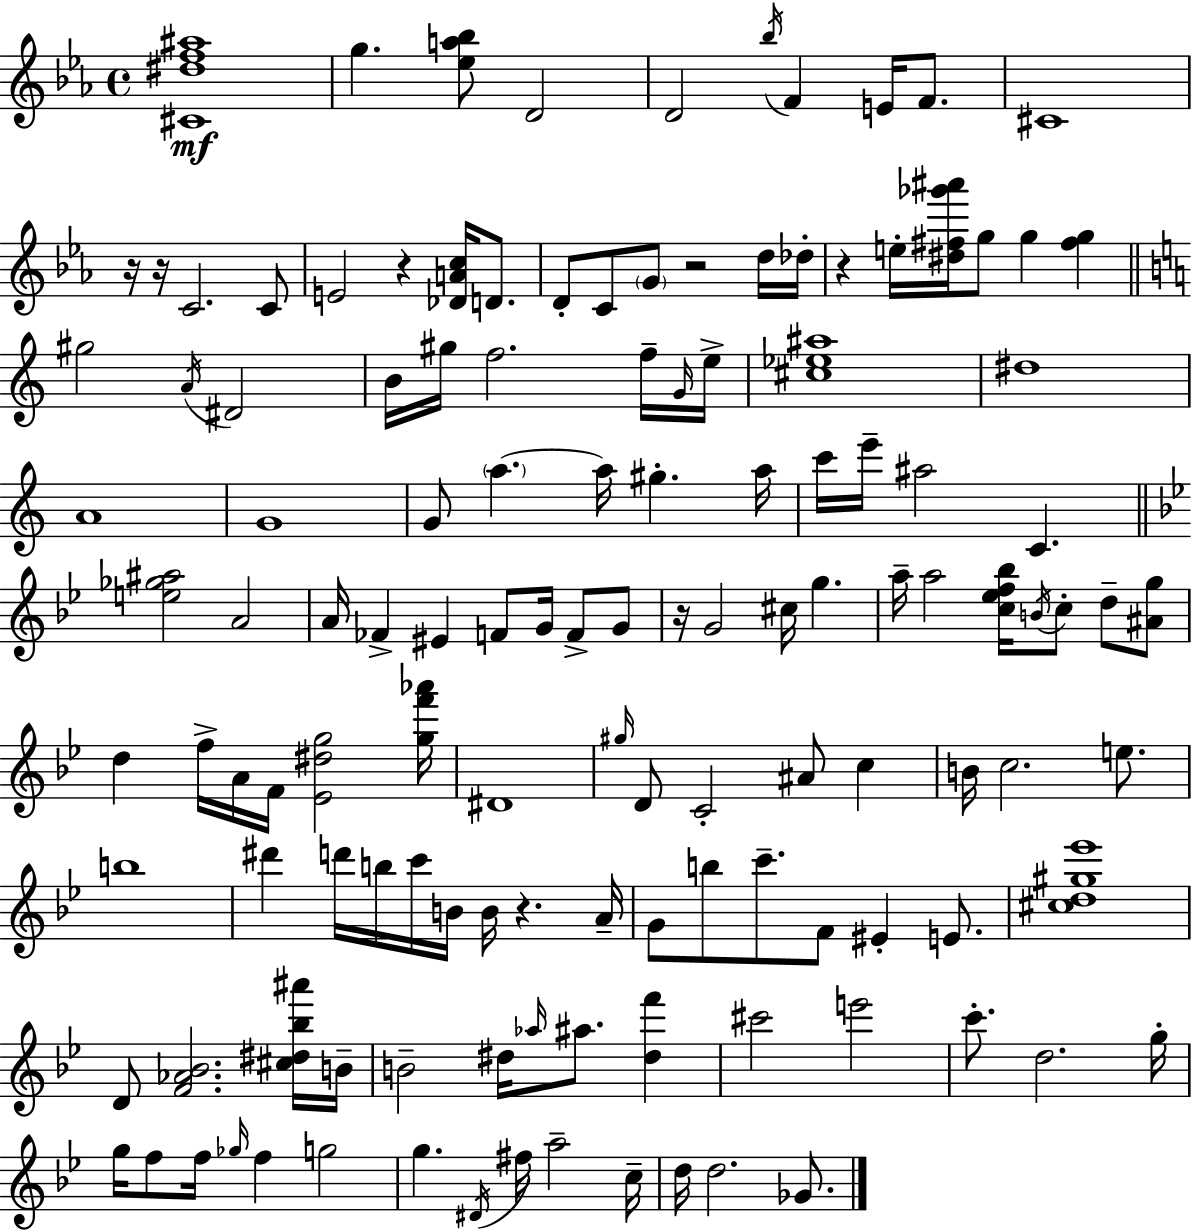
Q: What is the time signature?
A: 4/4